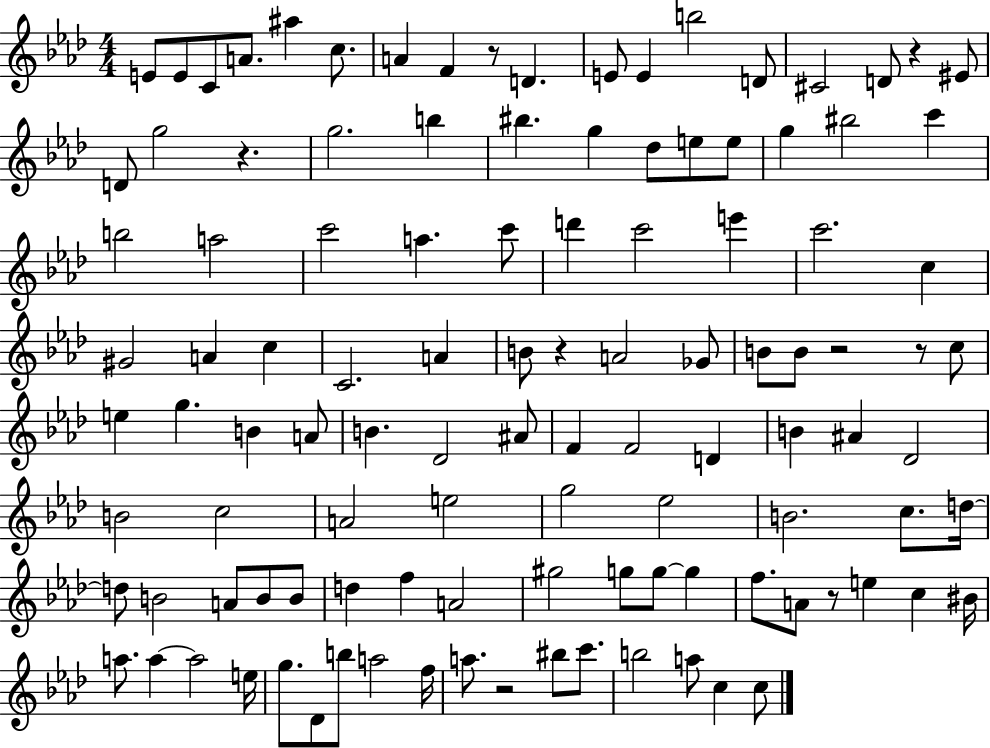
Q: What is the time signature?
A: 4/4